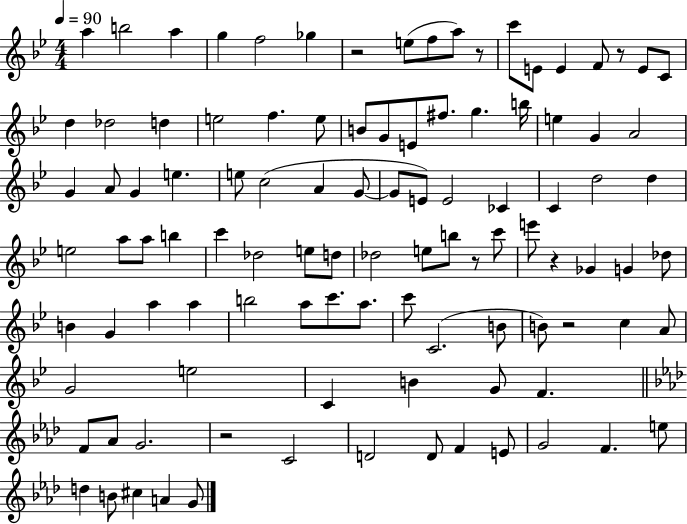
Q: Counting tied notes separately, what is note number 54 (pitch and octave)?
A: Db5